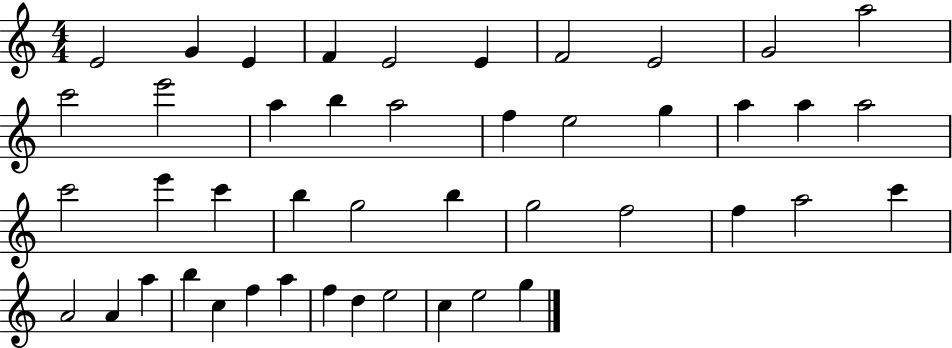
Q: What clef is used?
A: treble